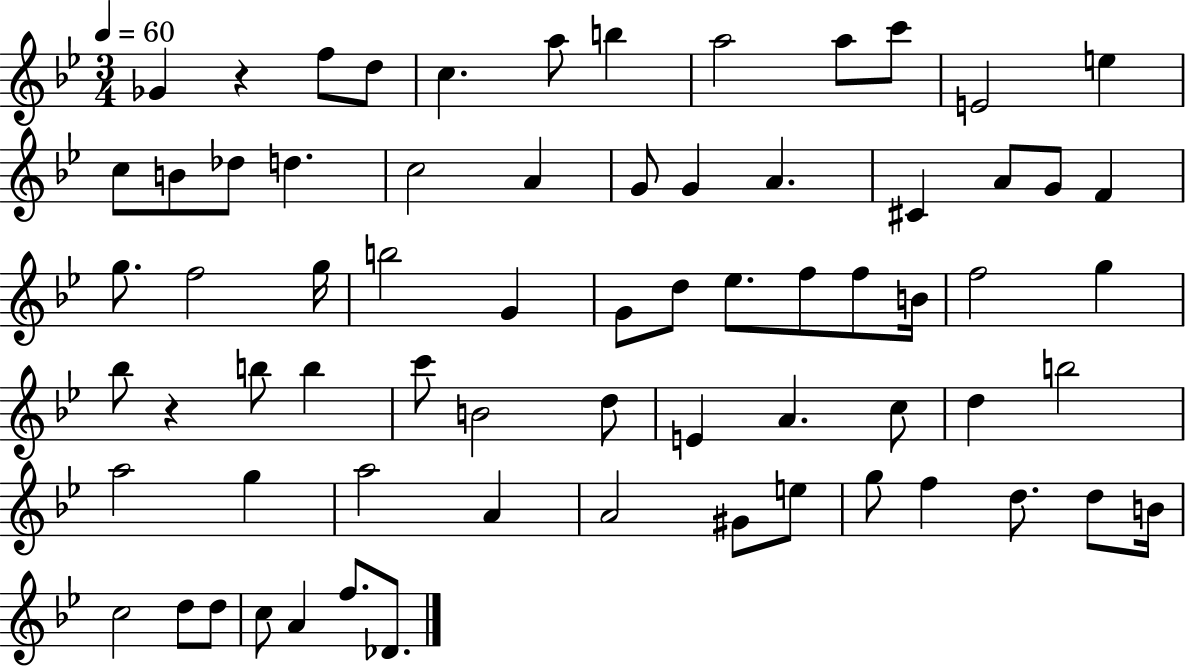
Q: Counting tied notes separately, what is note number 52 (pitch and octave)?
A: A4